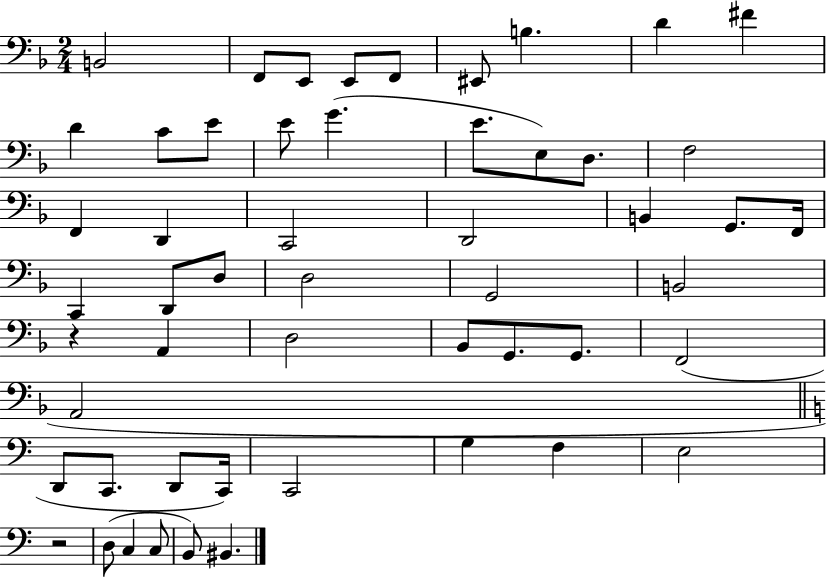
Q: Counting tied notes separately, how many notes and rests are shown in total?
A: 53